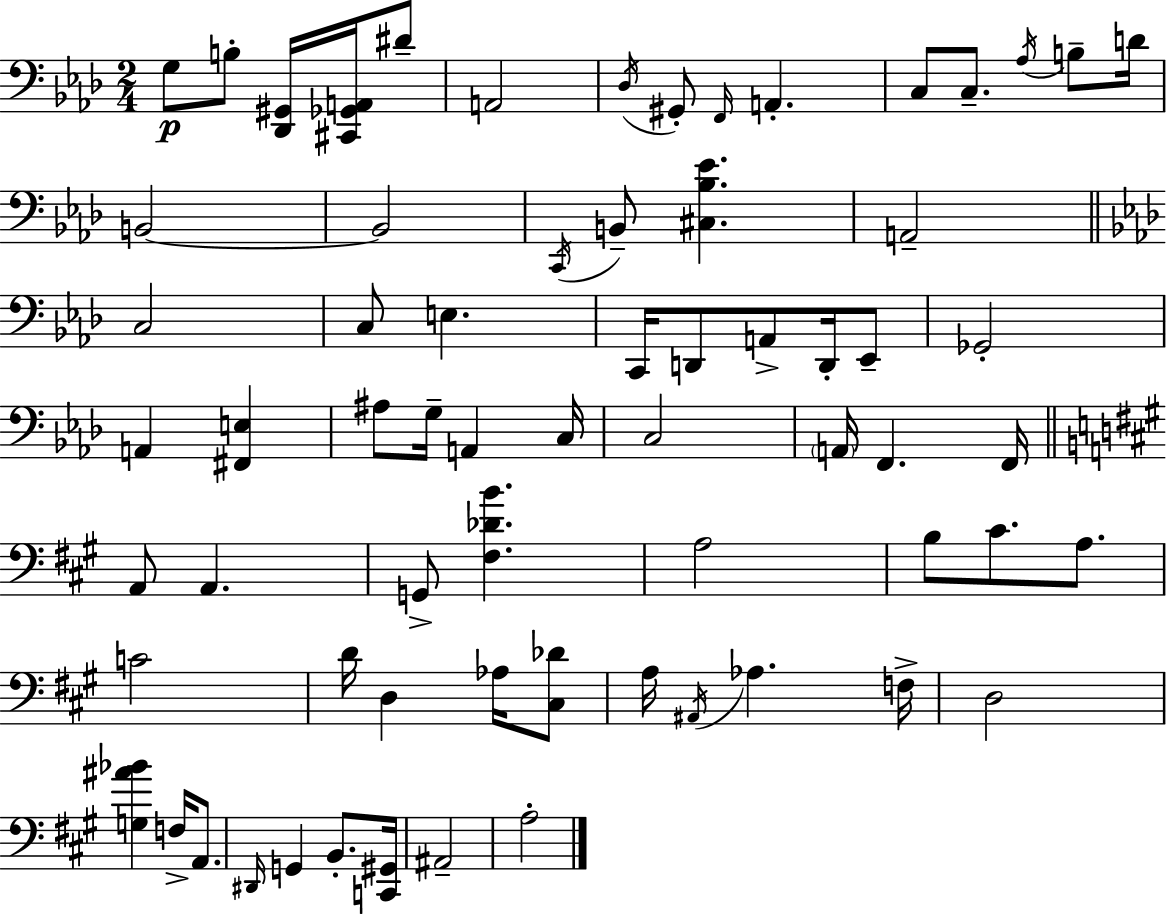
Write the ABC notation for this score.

X:1
T:
M:2/4
L:1/8
K:Ab clef=bass
!p!G, .=B, [D,,^G,,]/2 [^C,,_G,,=A,,]/2 !tenuto!^D | =A,,4 | {/D,/2} .^G,, {F,,/2} .=A,,3 | C, !tenuto!C,3/2 {/A,/2} !tenuto!=B, =D/2 |
=B,,4- | =B,,4 | {/C,,/2} !tenuto!=B,, [^C,_B,E]3 | !tenuto!=A,,4 ||
K:Ab clef=bass
C,4 | C, =E,3 | C,,/2 =D,, !accent!=A,, .=D,,/2 !tenuto!E,, | ._G,,4 |
=A,,2 [^F,,=E,]2 | ^A, !tenuto!G,/2 =A,,2 C,/2 | C,4 | =A,,/2 F,,3 F,,/2 ||
K:A clef=bass
A,, A,,3 | !accent!=G,, [F,_DB]3 | A,4 | B, C3/2 A,3/2 |
=C4 | D/2 D,2 _A,/2 [C,_D] | A,/2 {/^A,,/2} _A,3 !accent!=F,/2 | D,4 |
[=G,^A_B]2 !accent!=F,/2 =A,,3/2 | {^D,,/2} =G,,2 .B,,3/2 [=C,,^G,,]/2 | !tenuto!^A,,4 | .A,4 |]